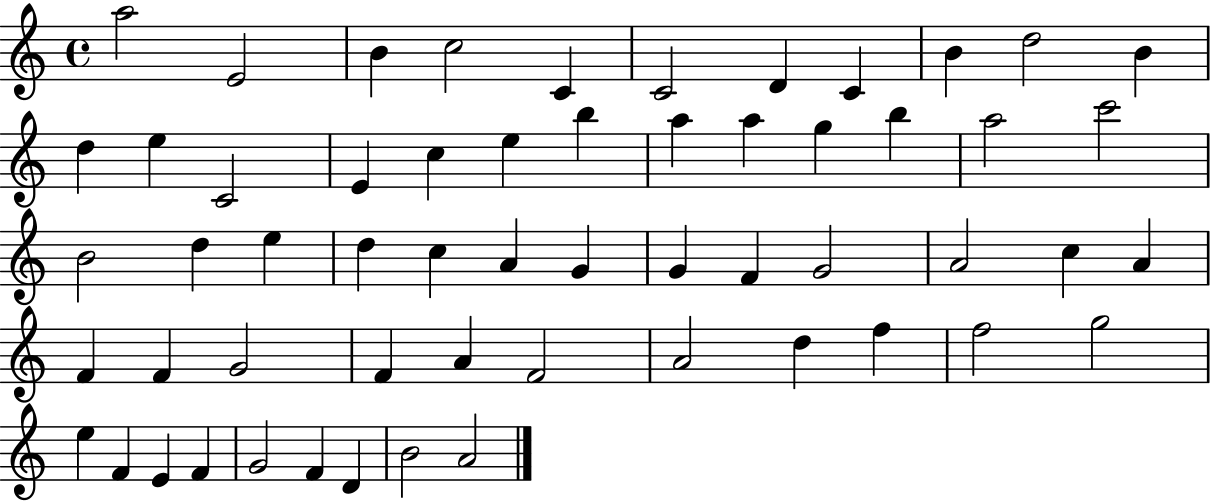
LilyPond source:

{
  \clef treble
  \time 4/4
  \defaultTimeSignature
  \key c \major
  a''2 e'2 | b'4 c''2 c'4 | c'2 d'4 c'4 | b'4 d''2 b'4 | \break d''4 e''4 c'2 | e'4 c''4 e''4 b''4 | a''4 a''4 g''4 b''4 | a''2 c'''2 | \break b'2 d''4 e''4 | d''4 c''4 a'4 g'4 | g'4 f'4 g'2 | a'2 c''4 a'4 | \break f'4 f'4 g'2 | f'4 a'4 f'2 | a'2 d''4 f''4 | f''2 g''2 | \break e''4 f'4 e'4 f'4 | g'2 f'4 d'4 | b'2 a'2 | \bar "|."
}